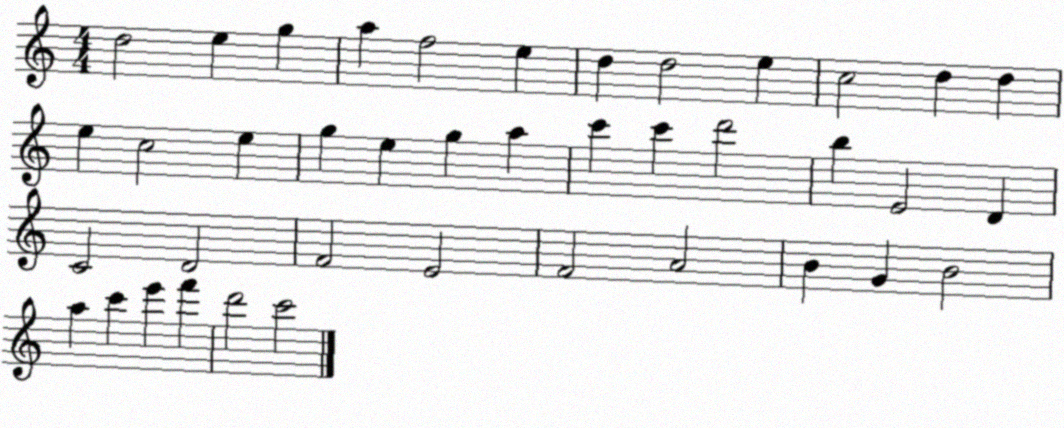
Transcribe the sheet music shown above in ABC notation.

X:1
T:
M:4/4
L:1/8
K:C
d4 e2 g2 | a2 f4 e2 | d2 d4 e2 | c4 d2 d2 |
e2 c4 e2 | g2 e2 g2 a2 | c'2 c'2 d'4 | b2 E4 D2 |
C4 D4 | F4 E4 | F4 A4 | B2 G2 B4 |
a2 c'2 e'2 f'2 | d'4 c'4 |]